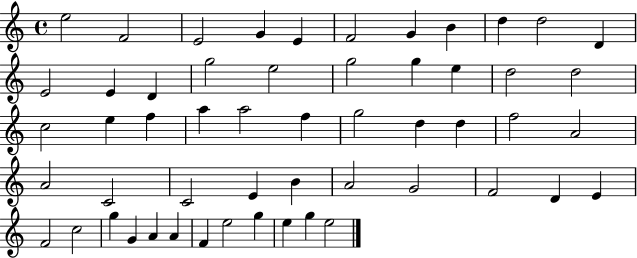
X:1
T:
M:C
L:1/8
K:C
e4 F4 | E4 G2 E2 | F4 G2 B2 | d2 d4 D2 |
E4 E2 D2 | g4 e4 | g4 g2 e2 | d4 d4 |
c4 e2 f2 | a2 a4 f2 | g4 d2 d2 | f4 A4 |
A4 C4 | C4 E2 B2 | A4 G4 | F4 D2 E2 |
F4 c4 | g2 G2 A2 A2 | F2 e4 g2 | e2 g2 e4 |]